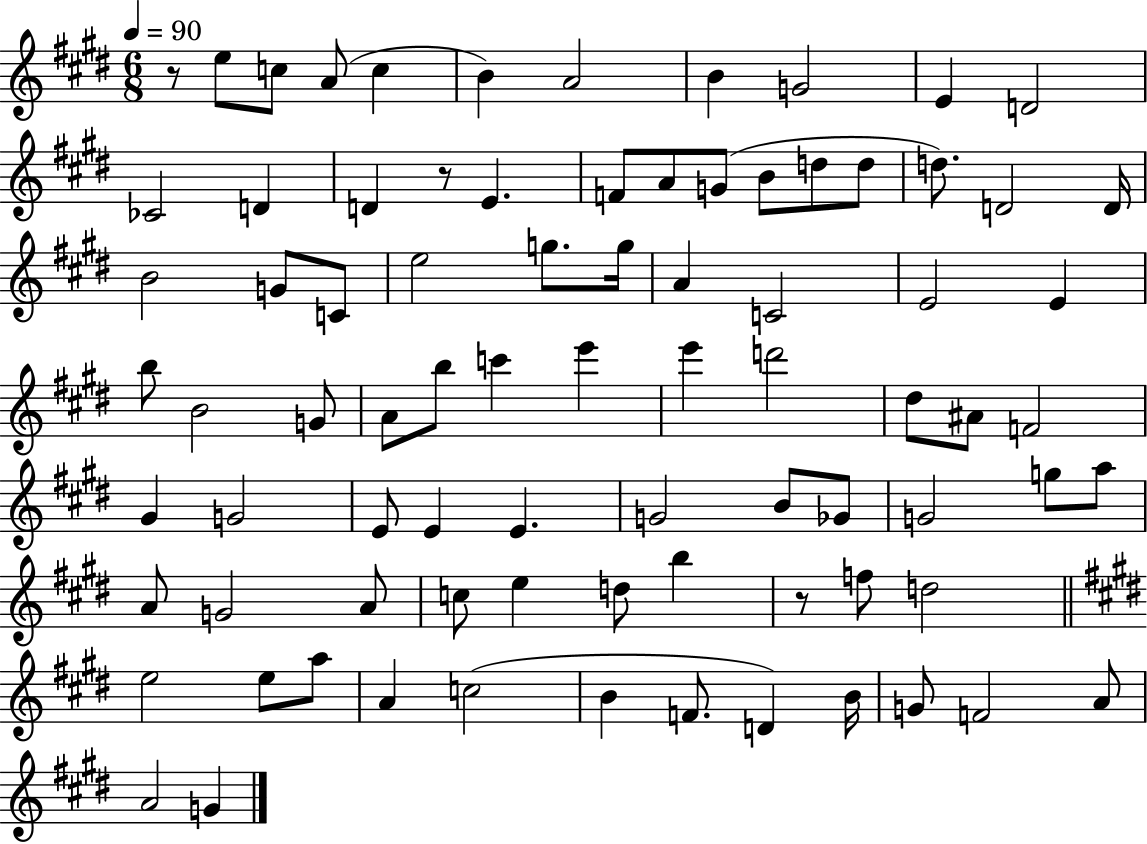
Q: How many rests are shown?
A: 3